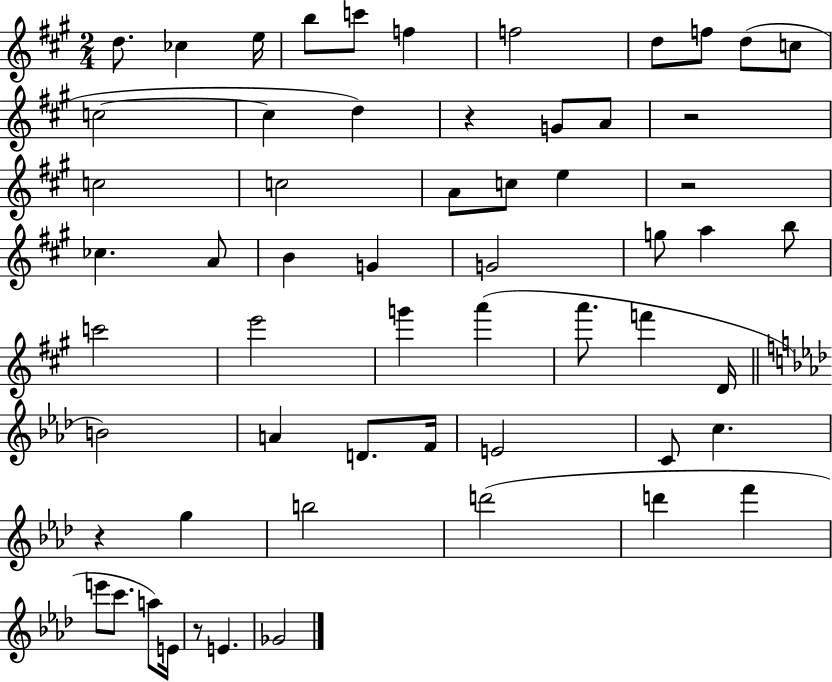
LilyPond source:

{
  \clef treble
  \numericTimeSignature
  \time 2/4
  \key a \major
  d''8. ces''4 e''16 | b''8 c'''8 f''4 | f''2 | d''8 f''8 d''8( c''8 | \break c''2~ | c''4 d''4) | r4 g'8 a'8 | r2 | \break c''2 | c''2 | a'8 c''8 e''4 | r2 | \break ces''4. a'8 | b'4 g'4 | g'2 | g''8 a''4 b''8 | \break c'''2 | e'''2 | g'''4 a'''4( | a'''8. f'''4 d'16 | \break \bar "||" \break \key aes \major b'2) | a'4 d'8. f'16 | e'2 | c'8 c''4. | \break r4 g''4 | b''2 | d'''2( | d'''4 f'''4 | \break e'''8 c'''8. a''8) e'16 | r8 e'4. | ges'2 | \bar "|."
}